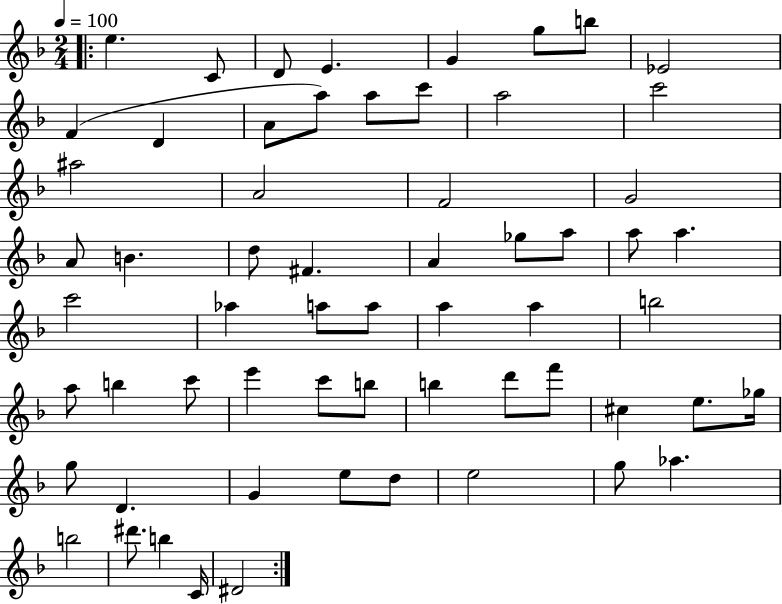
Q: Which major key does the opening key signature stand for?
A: F major